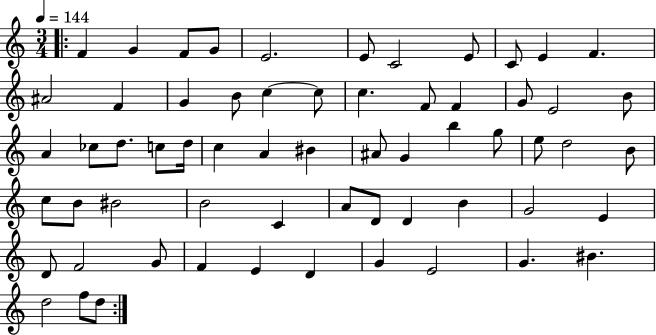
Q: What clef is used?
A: treble